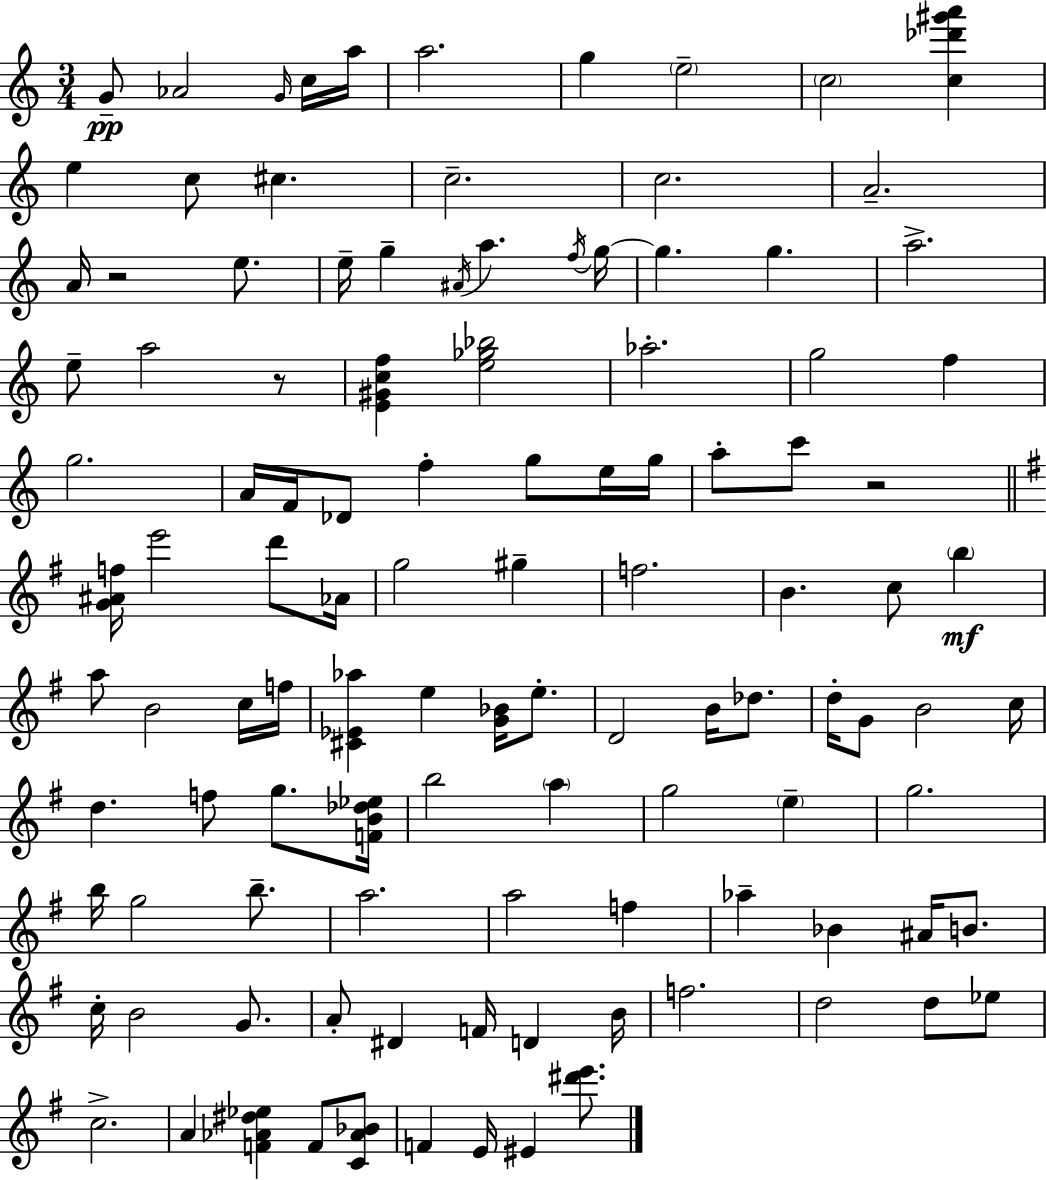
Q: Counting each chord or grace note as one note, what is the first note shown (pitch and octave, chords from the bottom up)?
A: G4